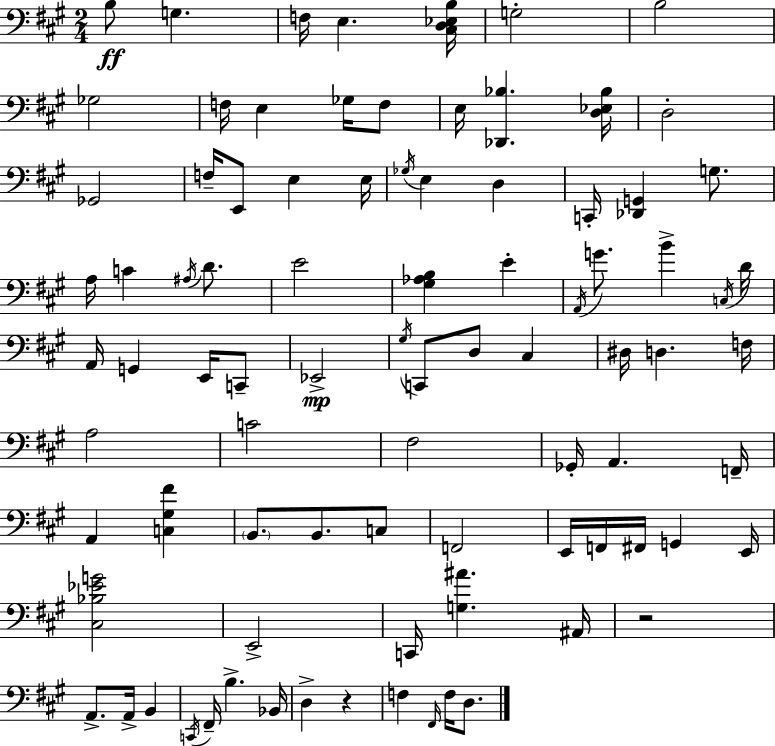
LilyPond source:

{
  \clef bass
  \numericTimeSignature
  \time 2/4
  \key a \major
  b8\ff g4. | f16 e4. <cis d ees b>16 | g2-. | b2 | \break ges2 | f16 e4 ges16 f8 | e16 <des, bes>4. <d ees bes>16 | d2-. | \break ges,2 | f16-- e,8 e4 e16 | \acciaccatura { ges16 } e4 d4 | c,16-. <des, g,>4 g8. | \break a16 c'4 \acciaccatura { ais16 } d'8. | e'2 | <gis aes b>4 e'4-. | \acciaccatura { a,16 } g'8. b'4-> \acciaccatura { c16 } d'16 | \break a,16 g,4 e,16 c,8-- | ees,2->\mp | \acciaccatura { gis16 } c,8 d8 cis4 | dis16 d4. f16 | \break a2 | c'2 | fis2 | ges,16-. a,4. f,16-- | \break a,4 <c gis fis'>4 | \parenthesize b,8. b,8. c8 | f,2 | e,16 f,16 fis,16 g,4 e,16 | \break <cis bes ees' g'>2 | e,2-> | c,16 <g ais'>4. ais,16 | r2 | \break a,8.-> a,16-> b,4 | \acciaccatura { c,16 } fis,16-- b4.-> bes,16 | d4-> r4 | f4 \grace { fis,16 } f16 d8. | \break \bar "|."
}